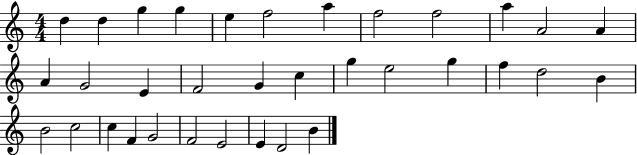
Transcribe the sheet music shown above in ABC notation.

X:1
T:
M:4/4
L:1/8
K:C
d2 d2 g2 g2 | e2 f4 a2 | f4 f4 | a2 A4 A2 |
A2 G4 E2 | F4 G2 c2 | g2 e4 g2 | f2 d4 B2 |
B4 c4 | c2 F2 G4 | F4 E4 | E2 D4 B2 |]